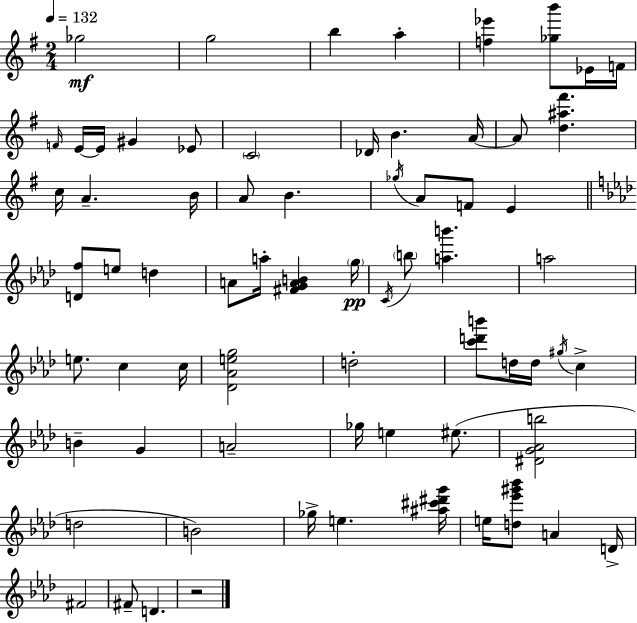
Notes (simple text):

Gb5/h G5/h B5/q A5/q [F5,Eb6]/q [Gb5,B6]/e Eb4/s F4/s {F4/s} E4/s E4/s G#4/q Eb4/e C4/h Db4/s B4/q. A4/s A4/e [D5,A#5,F#6]/q. C5/s A4/q. B4/s A4/e B4/q. {Gb5/s} A4/e F4/e E4/q [D4,F5]/e E5/e D5/q A4/e A5/s [F#4,G4,A4,B4]/q G5/s {C4/s} B5/e [A5,B6]/q. A5/h E5/e. C5/q C5/s [Db4,Ab4,E5,G5]/h D5/h [C6,D6,B6]/e D5/s D5/s {G#5/s} C5/q B4/q G4/q A4/h Gb5/s E5/q E#5/e. [D#4,G4,Ab4,B5]/h D5/h B4/h Gb5/s E5/q. [A#5,C#6,D#6,G6]/s E5/s [D5,Eb6,G#6,Bb6]/e A4/q D4/s F#4/h F#4/e D4/q. R/h